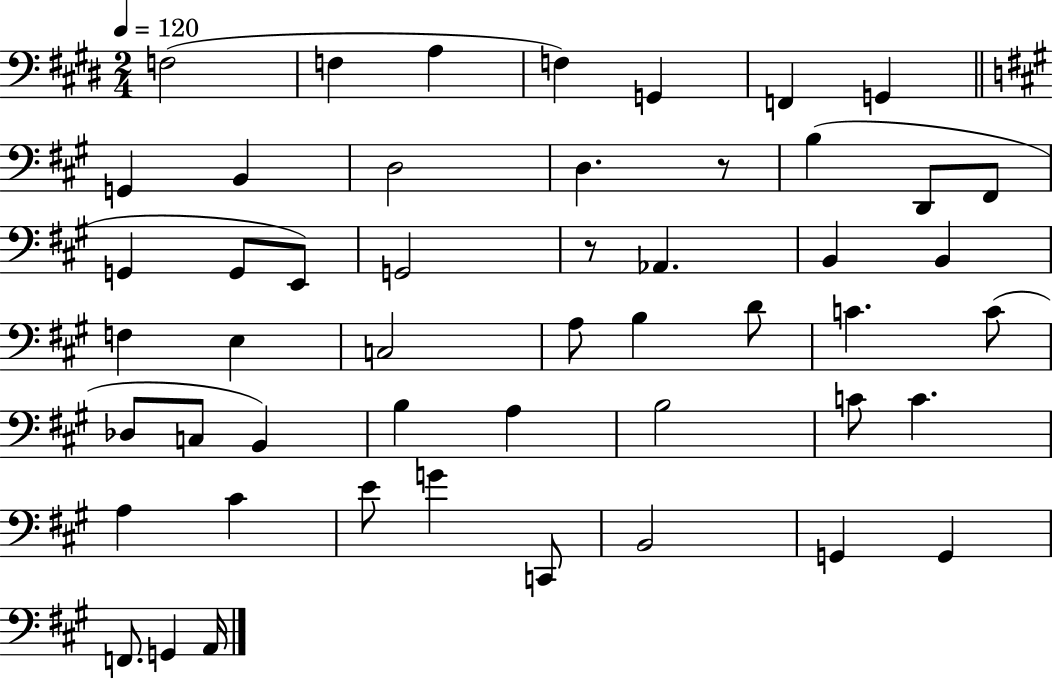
{
  \clef bass
  \numericTimeSignature
  \time 2/4
  \key e \major
  \tempo 4 = 120
  f2( | f4 a4 | f4) g,4 | f,4 g,4 | \break \bar "||" \break \key a \major g,4 b,4 | d2 | d4. r8 | b4( d,8 fis,8 | \break g,4 g,8 e,8) | g,2 | r8 aes,4. | b,4 b,4 | \break f4 e4 | c2 | a8 b4 d'8 | c'4. c'8( | \break des8 c8 b,4) | b4 a4 | b2 | c'8 c'4. | \break a4 cis'4 | e'8 g'4 c,8 | b,2 | g,4 g,4 | \break f,8. g,4 a,16 | \bar "|."
}